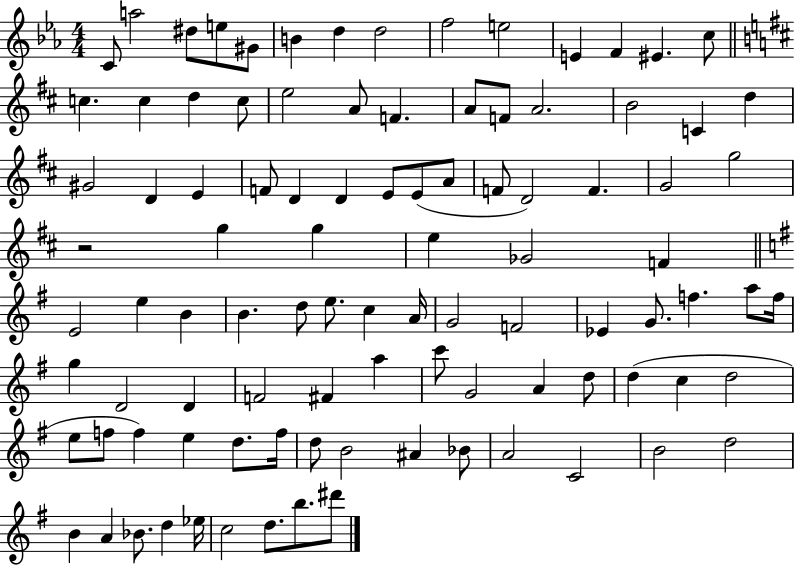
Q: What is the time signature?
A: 4/4